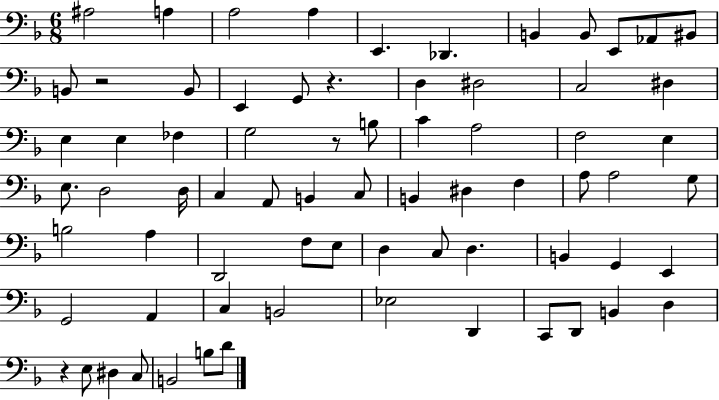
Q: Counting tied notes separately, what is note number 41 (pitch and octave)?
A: G3